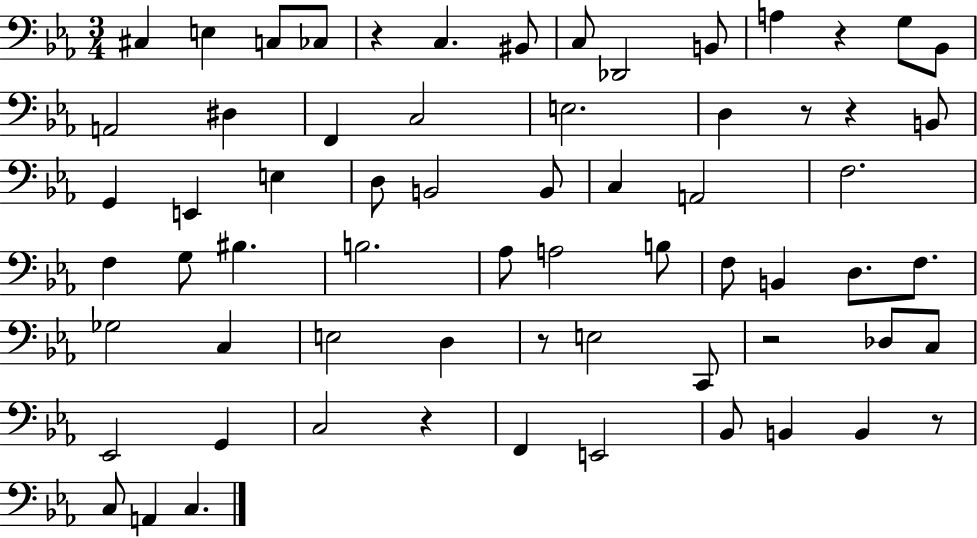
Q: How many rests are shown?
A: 8